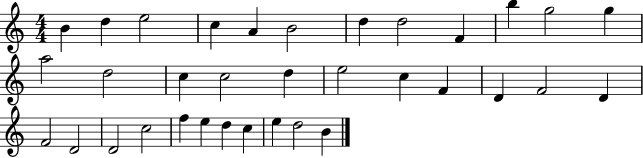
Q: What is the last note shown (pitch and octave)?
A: B4